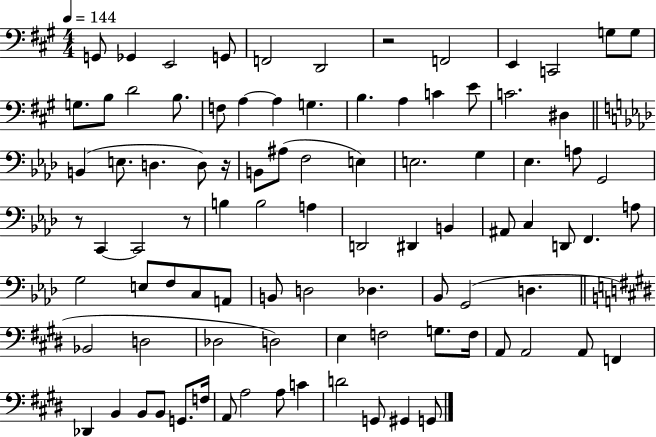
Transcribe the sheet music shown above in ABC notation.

X:1
T:
M:4/4
L:1/8
Q:1/4=144
K:A clef=bass
=G,, _G,,2 E,,4 =G,, | =F,,4 D,,4 | z4 =F,,4 | E,,2 =C,,4 =G, =G, |
=G,3/2 B, D4 B,3/2 | =F, A,2- A,2 =G,3 | B,3 A,2 =C2 E | =C6 ^D,2 ||
K:Ab clef=bass
(=B,,2 =E,3/2 =D,3 =D,) z/2 | =B,, (^A, F,4 =E,2) | =E,6 G,2 | E,3 =A, G,,4 |
z C,,2- C,,4 z | =B,2 =B,4 =A,2 | =D,,4 ^D,,2 =B,,2 | ^A,, C,2 =D,, F,,3 =A, |
G,4 =E, F, C, =A,, | =B,, =D,4 _D,3 | B,, (G,,4 =D,3 ||
K:E clef=bass
_B,,4 =D,4 | _D,4 =D,4) | E,2 =F,4 =G,3/2 =F,/2 | A,, A,,4 A,, =F,,2 |
_D,,2 B,,2 B,, B,, =G,,3/2 =F,/2 | A,, A,4 A, =C2 | =D4 =G,, ^G,,2 =G,, |]